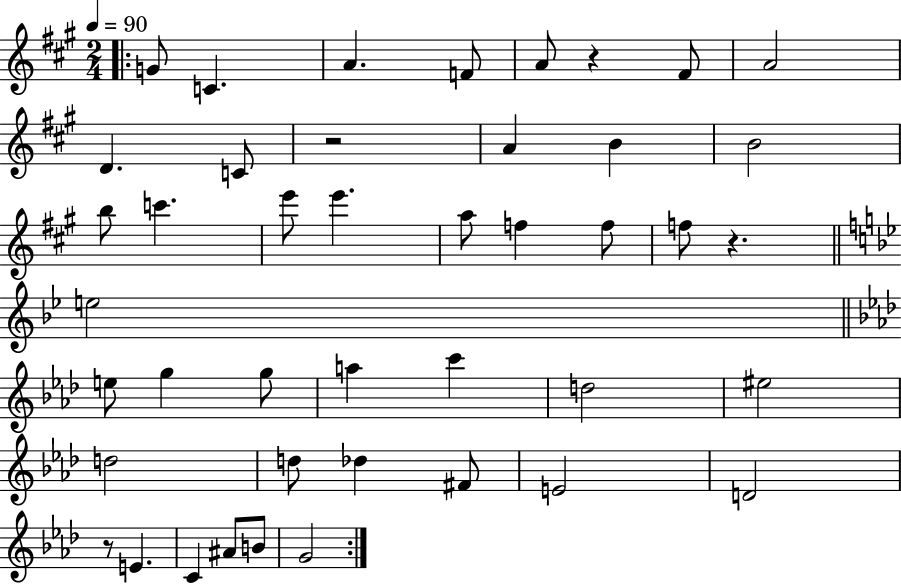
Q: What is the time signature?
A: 2/4